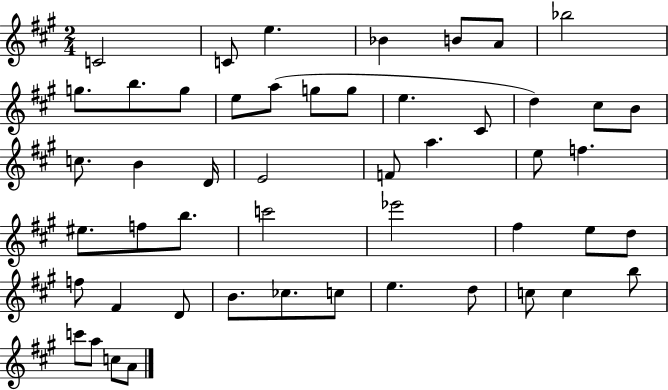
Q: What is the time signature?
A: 2/4